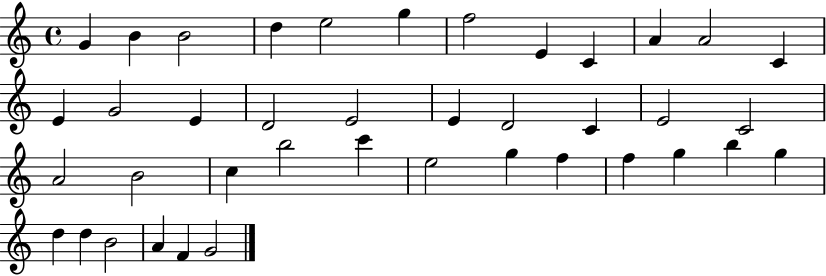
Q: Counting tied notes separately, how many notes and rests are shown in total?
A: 40